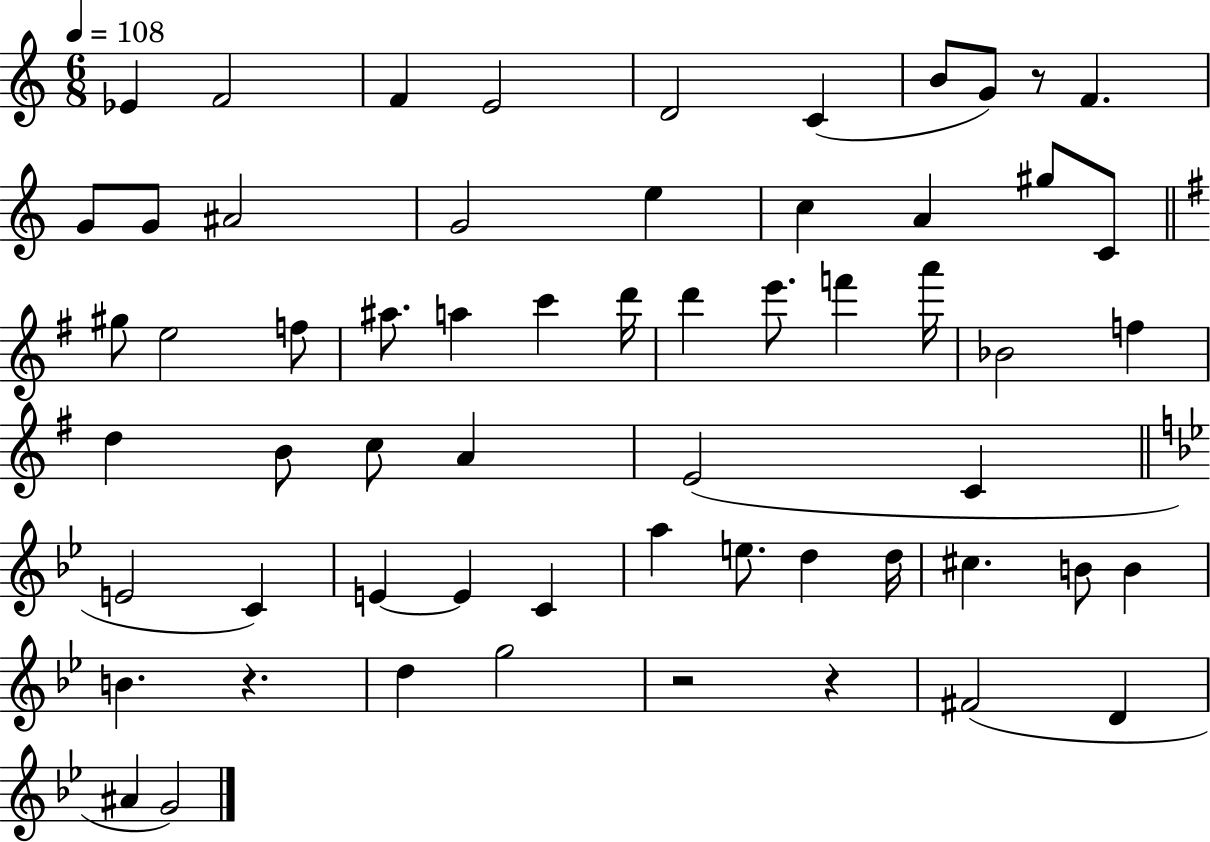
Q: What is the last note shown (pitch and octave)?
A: G4